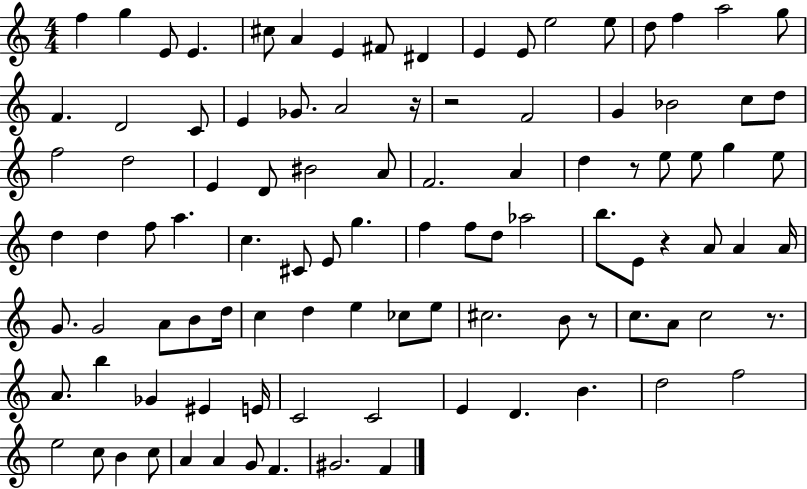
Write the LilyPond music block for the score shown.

{
  \clef treble
  \numericTimeSignature
  \time 4/4
  \key c \major
  f''4 g''4 e'8 e'4. | cis''8 a'4 e'4 fis'8 dis'4 | e'4 e'8 e''2 e''8 | d''8 f''4 a''2 g''8 | \break f'4. d'2 c'8 | e'4 ges'8. a'2 r16 | r2 f'2 | g'4 bes'2 c''8 d''8 | \break f''2 d''2 | e'4 d'8 bis'2 a'8 | f'2. a'4 | d''4 r8 e''8 e''8 g''4 e''8 | \break d''4 d''4 f''8 a''4. | c''4. cis'8 e'8 g''4. | f''4 f''8 d''8 aes''2 | b''8. e'8 r4 a'8 a'4 a'16 | \break g'8. g'2 a'8 b'8 d''16 | c''4 d''4 e''4 ces''8 e''8 | cis''2. b'8 r8 | c''8. a'8 c''2 r8. | \break a'8. b''4 ges'4 eis'4 e'16 | c'2 c'2 | e'4 d'4. b'4. | d''2 f''2 | \break e''2 c''8 b'4 c''8 | a'4 a'4 g'8 f'4. | gis'2. f'4 | \bar "|."
}